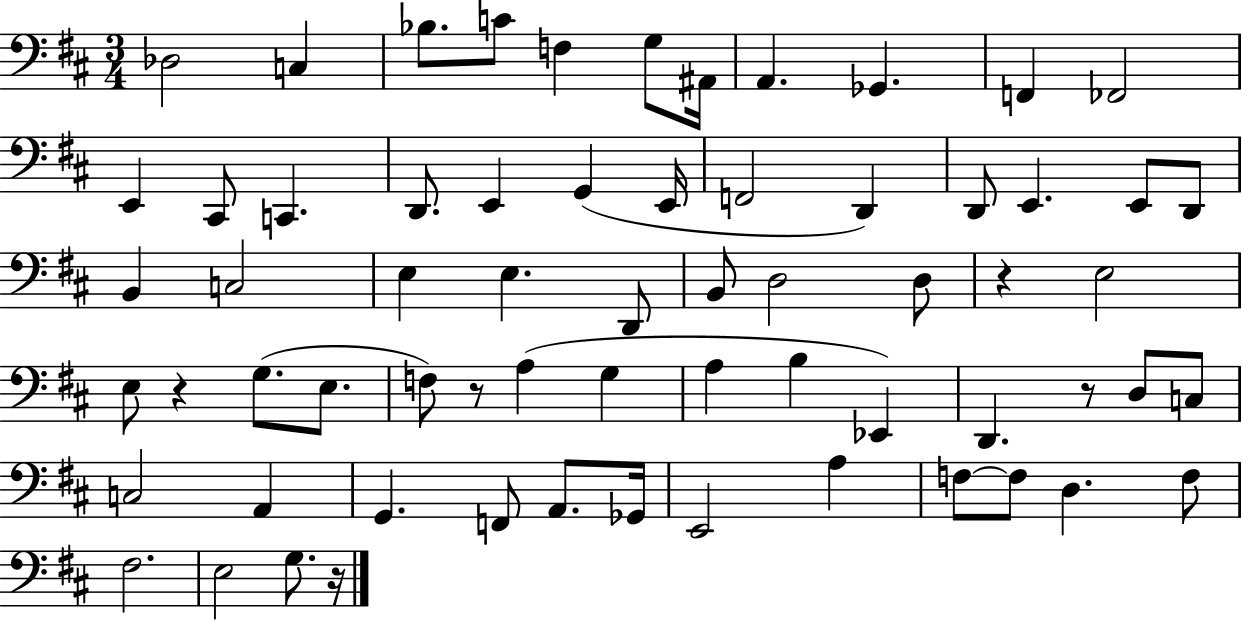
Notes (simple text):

Db3/h C3/q Bb3/e. C4/e F3/q G3/e A#2/s A2/q. Gb2/q. F2/q Fb2/h E2/q C#2/e C2/q. D2/e. E2/q G2/q E2/s F2/h D2/q D2/e E2/q. E2/e D2/e B2/q C3/h E3/q E3/q. D2/e B2/e D3/h D3/e R/q E3/h E3/e R/q G3/e. E3/e. F3/e R/e A3/q G3/q A3/q B3/q Eb2/q D2/q. R/e D3/e C3/e C3/h A2/q G2/q. F2/e A2/e. Gb2/s E2/h A3/q F3/e F3/e D3/q. F3/e F#3/h. E3/h G3/e. R/s